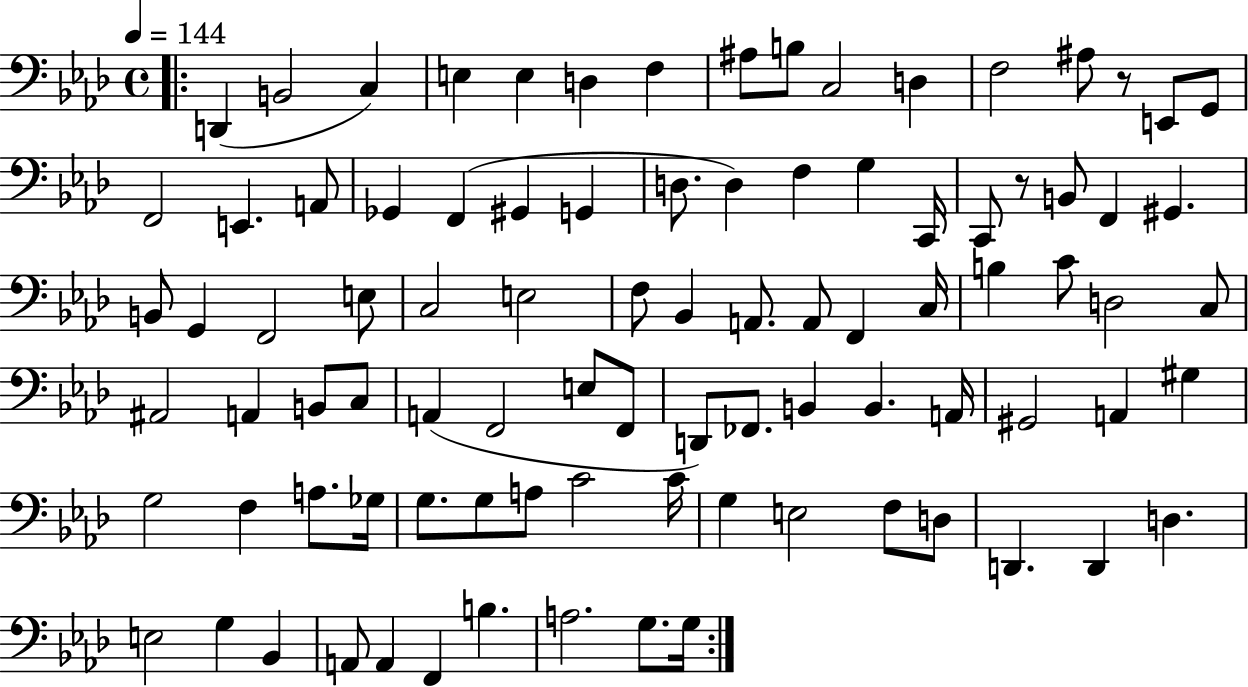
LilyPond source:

{
  \clef bass
  \time 4/4
  \defaultTimeSignature
  \key aes \major
  \tempo 4 = 144
  \repeat volta 2 { \bar ".|:" d,4( b,2 c4) | e4 e4 d4 f4 | ais8 b8 c2 d4 | f2 ais8 r8 e,8 g,8 | \break f,2 e,4. a,8 | ges,4 f,4( gis,4 g,4 | d8. d4) f4 g4 c,16 | c,8 r8 b,8 f,4 gis,4. | \break b,8 g,4 f,2 e8 | c2 e2 | f8 bes,4 a,8. a,8 f,4 c16 | b4 c'8 d2 c8 | \break ais,2 a,4 b,8 c8 | a,4( f,2 e8 f,8 | d,8) fes,8. b,4 b,4. a,16 | gis,2 a,4 gis4 | \break g2 f4 a8. ges16 | g8. g8 a8 c'2 c'16 | g4 e2 f8 d8 | d,4. d,4 d4. | \break e2 g4 bes,4 | a,8 a,4 f,4 b4. | a2. g8. g16 | }
}